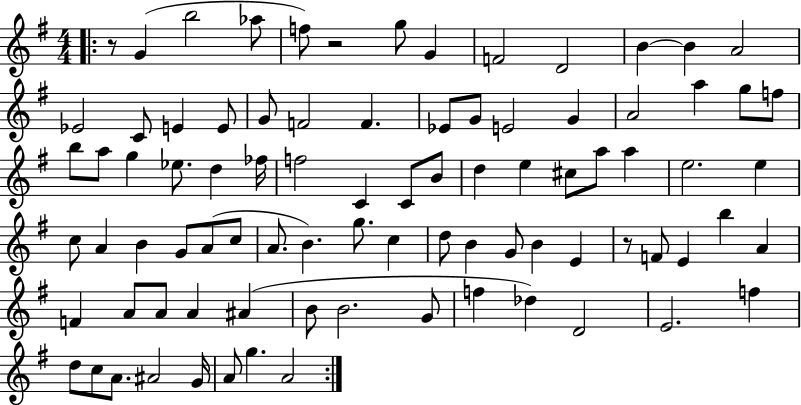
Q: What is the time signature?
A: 4/4